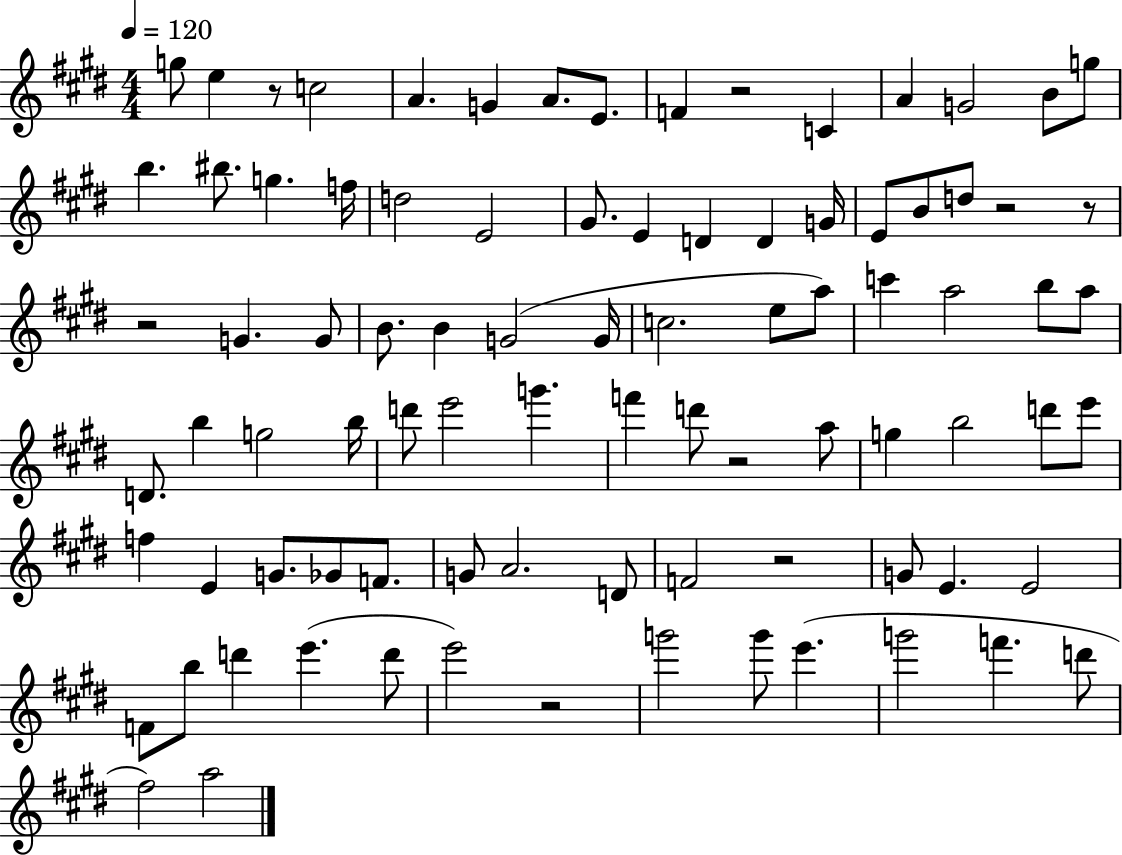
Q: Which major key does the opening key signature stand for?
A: E major